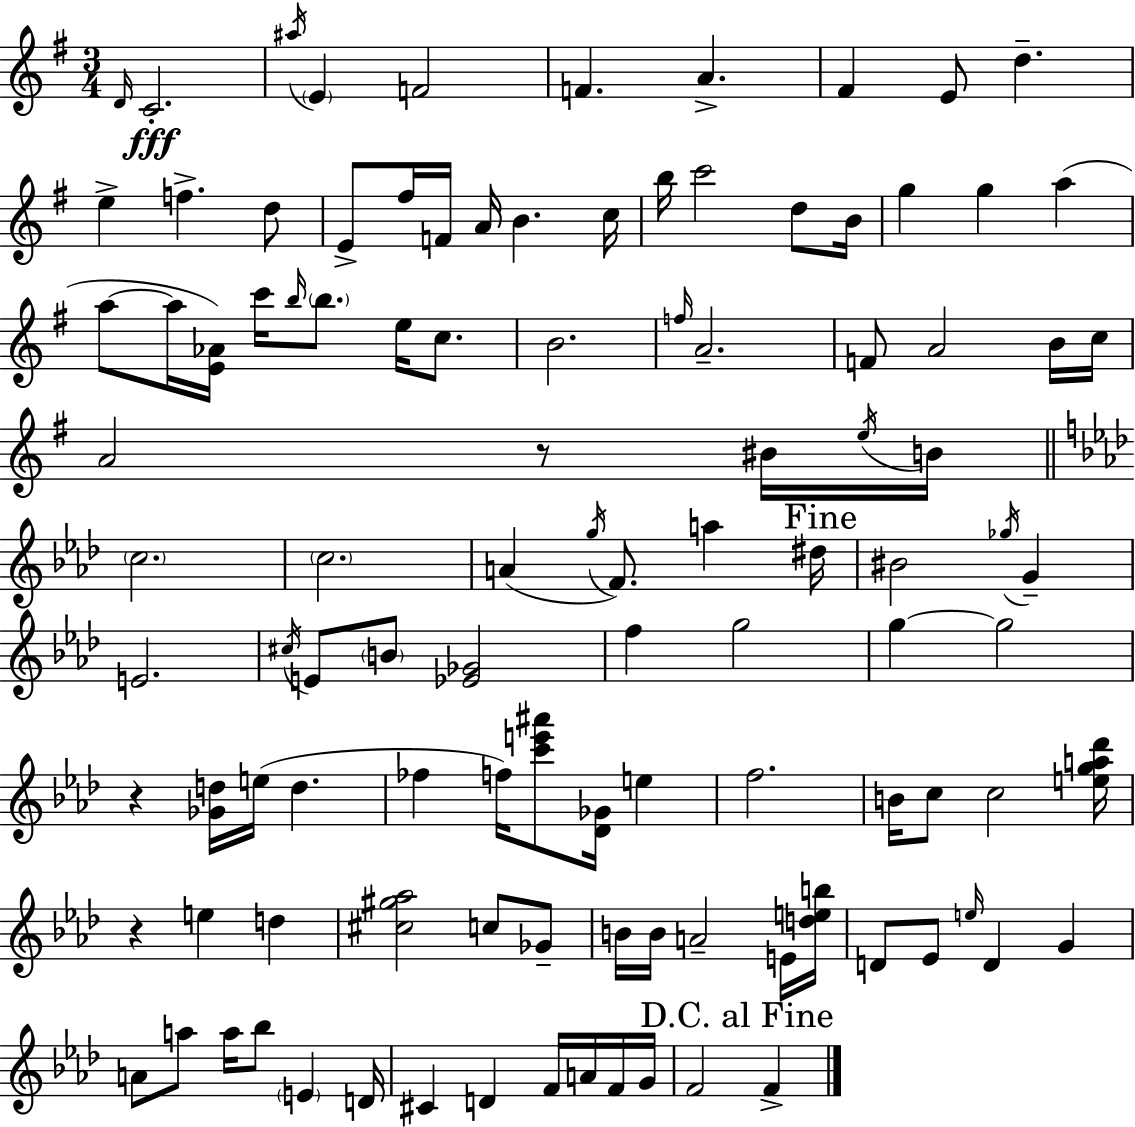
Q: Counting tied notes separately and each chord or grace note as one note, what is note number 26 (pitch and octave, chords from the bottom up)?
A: A5